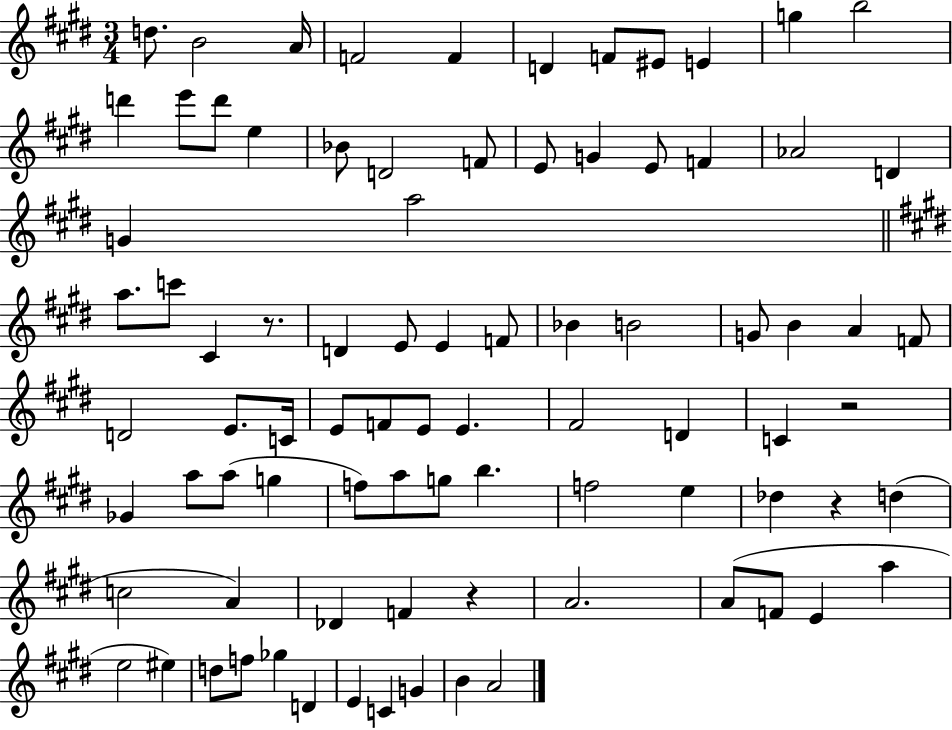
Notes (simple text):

D5/e. B4/h A4/s F4/h F4/q D4/q F4/e E#4/e E4/q G5/q B5/h D6/q E6/e D6/e E5/q Bb4/e D4/h F4/e E4/e G4/q E4/e F4/q Ab4/h D4/q G4/q A5/h A5/e. C6/e C#4/q R/e. D4/q E4/e E4/q F4/e Bb4/q B4/h G4/e B4/q A4/q F4/e D4/h E4/e. C4/s E4/e F4/e E4/e E4/q. F#4/h D4/q C4/q R/h Gb4/q A5/e A5/e G5/q F5/e A5/e G5/e B5/q. F5/h E5/q Db5/q R/q D5/q C5/h A4/q Db4/q F4/q R/q A4/h. A4/e F4/e E4/q A5/q E5/h E#5/q D5/e F5/e Gb5/q D4/q E4/q C4/q G4/q B4/q A4/h